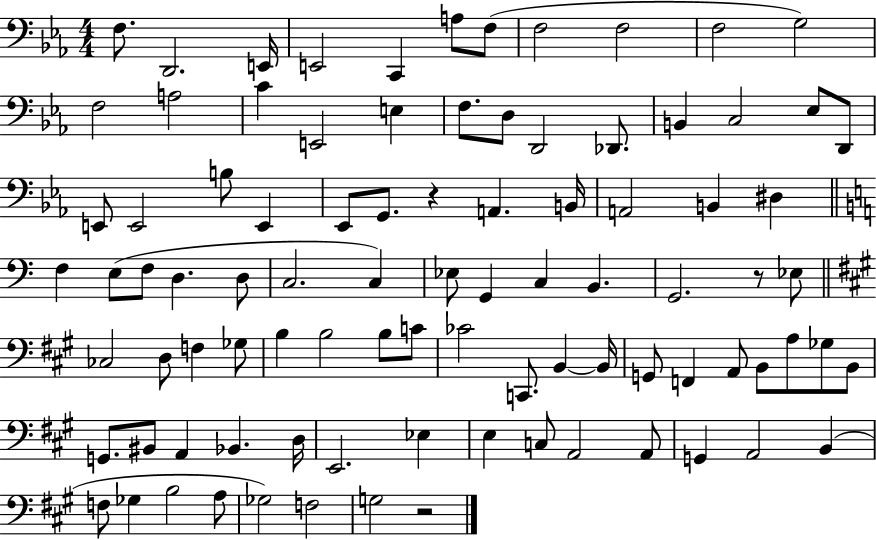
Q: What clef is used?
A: bass